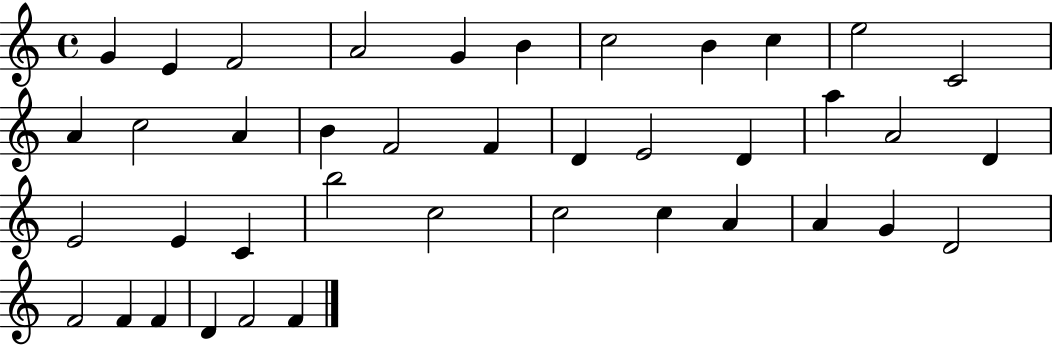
G4/q E4/q F4/h A4/h G4/q B4/q C5/h B4/q C5/q E5/h C4/h A4/q C5/h A4/q B4/q F4/h F4/q D4/q E4/h D4/q A5/q A4/h D4/q E4/h E4/q C4/q B5/h C5/h C5/h C5/q A4/q A4/q G4/q D4/h F4/h F4/q F4/q D4/q F4/h F4/q